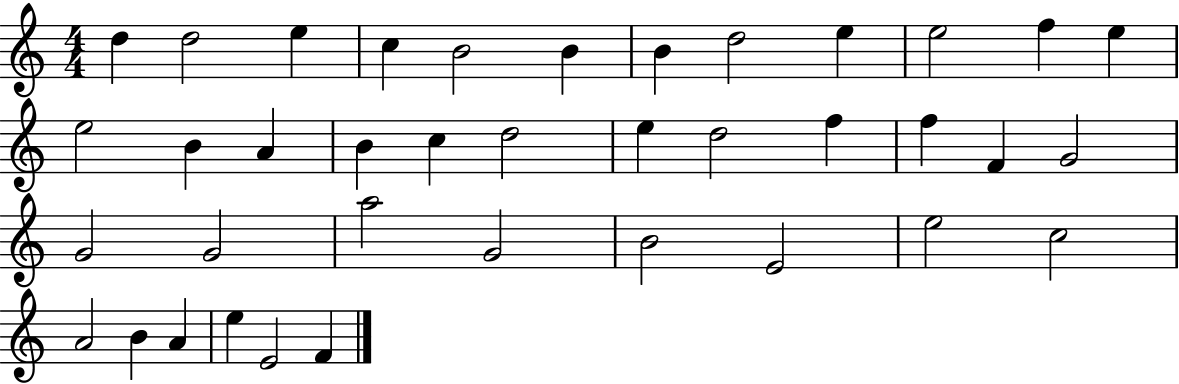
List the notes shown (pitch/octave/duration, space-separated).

D5/q D5/h E5/q C5/q B4/h B4/q B4/q D5/h E5/q E5/h F5/q E5/q E5/h B4/q A4/q B4/q C5/q D5/h E5/q D5/h F5/q F5/q F4/q G4/h G4/h G4/h A5/h G4/h B4/h E4/h E5/h C5/h A4/h B4/q A4/q E5/q E4/h F4/q